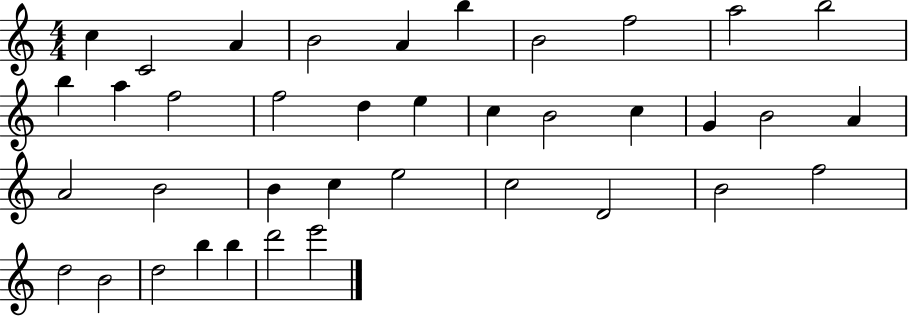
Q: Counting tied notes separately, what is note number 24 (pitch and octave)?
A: B4